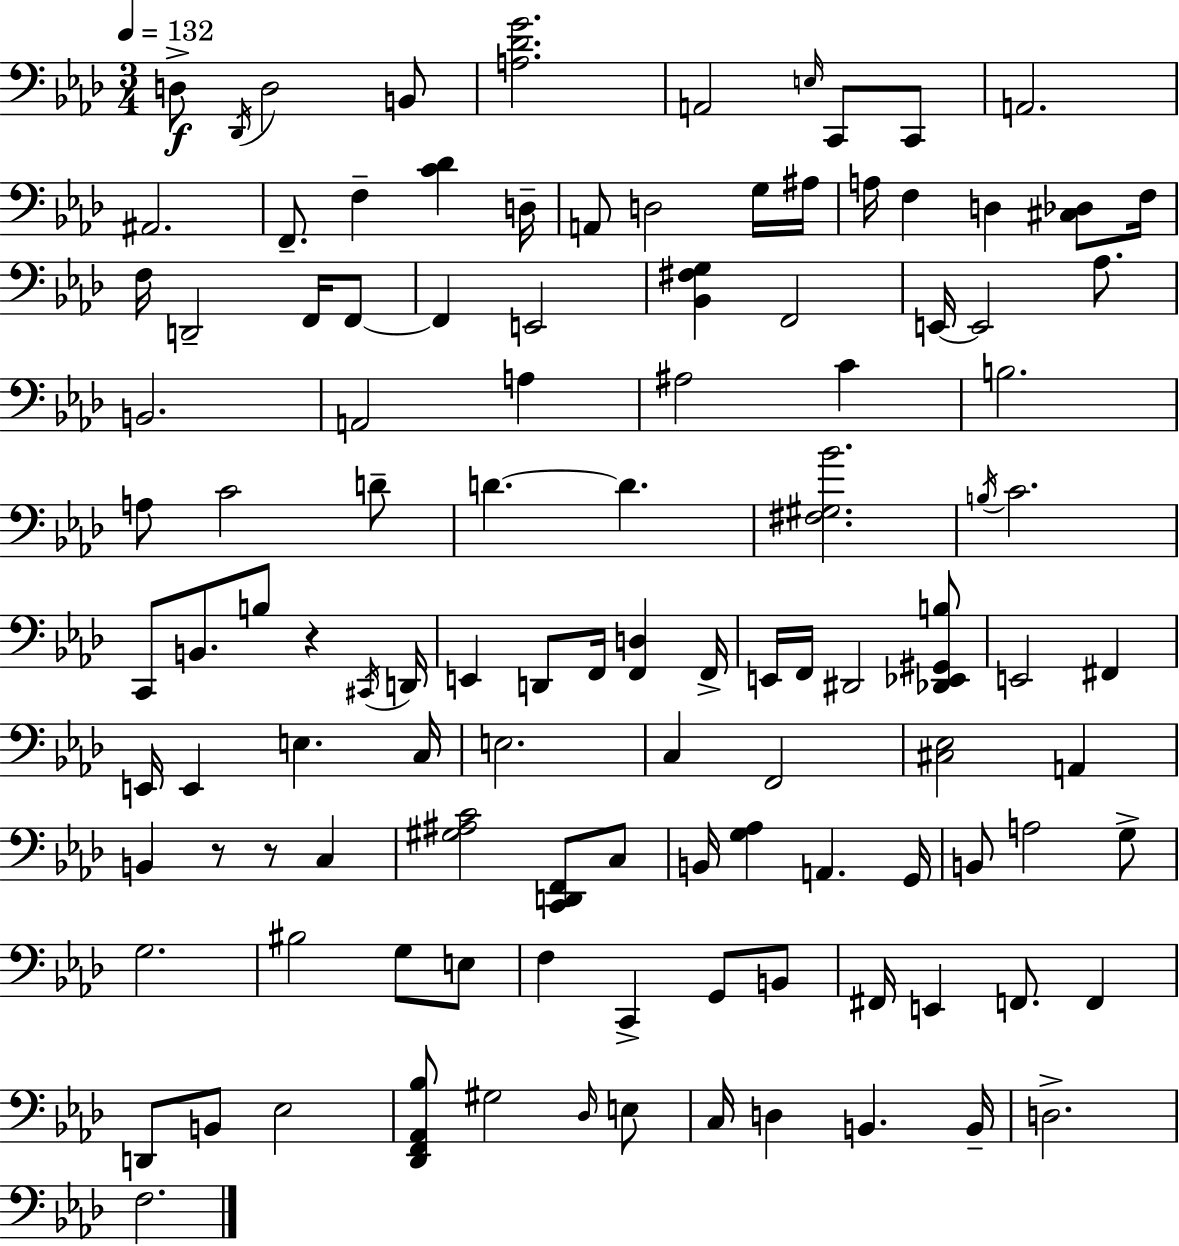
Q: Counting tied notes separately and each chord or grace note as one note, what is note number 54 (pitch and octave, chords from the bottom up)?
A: D2